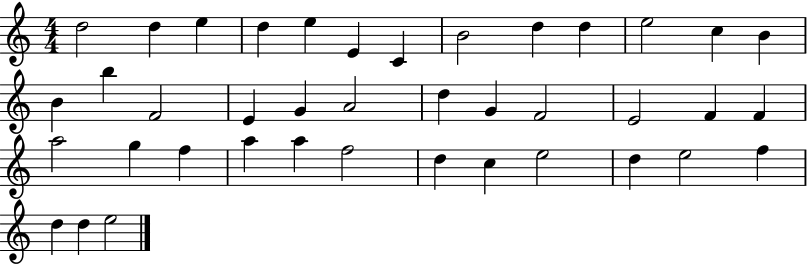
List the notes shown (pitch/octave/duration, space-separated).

D5/h D5/q E5/q D5/q E5/q E4/q C4/q B4/h D5/q D5/q E5/h C5/q B4/q B4/q B5/q F4/h E4/q G4/q A4/h D5/q G4/q F4/h E4/h F4/q F4/q A5/h G5/q F5/q A5/q A5/q F5/h D5/q C5/q E5/h D5/q E5/h F5/q D5/q D5/q E5/h